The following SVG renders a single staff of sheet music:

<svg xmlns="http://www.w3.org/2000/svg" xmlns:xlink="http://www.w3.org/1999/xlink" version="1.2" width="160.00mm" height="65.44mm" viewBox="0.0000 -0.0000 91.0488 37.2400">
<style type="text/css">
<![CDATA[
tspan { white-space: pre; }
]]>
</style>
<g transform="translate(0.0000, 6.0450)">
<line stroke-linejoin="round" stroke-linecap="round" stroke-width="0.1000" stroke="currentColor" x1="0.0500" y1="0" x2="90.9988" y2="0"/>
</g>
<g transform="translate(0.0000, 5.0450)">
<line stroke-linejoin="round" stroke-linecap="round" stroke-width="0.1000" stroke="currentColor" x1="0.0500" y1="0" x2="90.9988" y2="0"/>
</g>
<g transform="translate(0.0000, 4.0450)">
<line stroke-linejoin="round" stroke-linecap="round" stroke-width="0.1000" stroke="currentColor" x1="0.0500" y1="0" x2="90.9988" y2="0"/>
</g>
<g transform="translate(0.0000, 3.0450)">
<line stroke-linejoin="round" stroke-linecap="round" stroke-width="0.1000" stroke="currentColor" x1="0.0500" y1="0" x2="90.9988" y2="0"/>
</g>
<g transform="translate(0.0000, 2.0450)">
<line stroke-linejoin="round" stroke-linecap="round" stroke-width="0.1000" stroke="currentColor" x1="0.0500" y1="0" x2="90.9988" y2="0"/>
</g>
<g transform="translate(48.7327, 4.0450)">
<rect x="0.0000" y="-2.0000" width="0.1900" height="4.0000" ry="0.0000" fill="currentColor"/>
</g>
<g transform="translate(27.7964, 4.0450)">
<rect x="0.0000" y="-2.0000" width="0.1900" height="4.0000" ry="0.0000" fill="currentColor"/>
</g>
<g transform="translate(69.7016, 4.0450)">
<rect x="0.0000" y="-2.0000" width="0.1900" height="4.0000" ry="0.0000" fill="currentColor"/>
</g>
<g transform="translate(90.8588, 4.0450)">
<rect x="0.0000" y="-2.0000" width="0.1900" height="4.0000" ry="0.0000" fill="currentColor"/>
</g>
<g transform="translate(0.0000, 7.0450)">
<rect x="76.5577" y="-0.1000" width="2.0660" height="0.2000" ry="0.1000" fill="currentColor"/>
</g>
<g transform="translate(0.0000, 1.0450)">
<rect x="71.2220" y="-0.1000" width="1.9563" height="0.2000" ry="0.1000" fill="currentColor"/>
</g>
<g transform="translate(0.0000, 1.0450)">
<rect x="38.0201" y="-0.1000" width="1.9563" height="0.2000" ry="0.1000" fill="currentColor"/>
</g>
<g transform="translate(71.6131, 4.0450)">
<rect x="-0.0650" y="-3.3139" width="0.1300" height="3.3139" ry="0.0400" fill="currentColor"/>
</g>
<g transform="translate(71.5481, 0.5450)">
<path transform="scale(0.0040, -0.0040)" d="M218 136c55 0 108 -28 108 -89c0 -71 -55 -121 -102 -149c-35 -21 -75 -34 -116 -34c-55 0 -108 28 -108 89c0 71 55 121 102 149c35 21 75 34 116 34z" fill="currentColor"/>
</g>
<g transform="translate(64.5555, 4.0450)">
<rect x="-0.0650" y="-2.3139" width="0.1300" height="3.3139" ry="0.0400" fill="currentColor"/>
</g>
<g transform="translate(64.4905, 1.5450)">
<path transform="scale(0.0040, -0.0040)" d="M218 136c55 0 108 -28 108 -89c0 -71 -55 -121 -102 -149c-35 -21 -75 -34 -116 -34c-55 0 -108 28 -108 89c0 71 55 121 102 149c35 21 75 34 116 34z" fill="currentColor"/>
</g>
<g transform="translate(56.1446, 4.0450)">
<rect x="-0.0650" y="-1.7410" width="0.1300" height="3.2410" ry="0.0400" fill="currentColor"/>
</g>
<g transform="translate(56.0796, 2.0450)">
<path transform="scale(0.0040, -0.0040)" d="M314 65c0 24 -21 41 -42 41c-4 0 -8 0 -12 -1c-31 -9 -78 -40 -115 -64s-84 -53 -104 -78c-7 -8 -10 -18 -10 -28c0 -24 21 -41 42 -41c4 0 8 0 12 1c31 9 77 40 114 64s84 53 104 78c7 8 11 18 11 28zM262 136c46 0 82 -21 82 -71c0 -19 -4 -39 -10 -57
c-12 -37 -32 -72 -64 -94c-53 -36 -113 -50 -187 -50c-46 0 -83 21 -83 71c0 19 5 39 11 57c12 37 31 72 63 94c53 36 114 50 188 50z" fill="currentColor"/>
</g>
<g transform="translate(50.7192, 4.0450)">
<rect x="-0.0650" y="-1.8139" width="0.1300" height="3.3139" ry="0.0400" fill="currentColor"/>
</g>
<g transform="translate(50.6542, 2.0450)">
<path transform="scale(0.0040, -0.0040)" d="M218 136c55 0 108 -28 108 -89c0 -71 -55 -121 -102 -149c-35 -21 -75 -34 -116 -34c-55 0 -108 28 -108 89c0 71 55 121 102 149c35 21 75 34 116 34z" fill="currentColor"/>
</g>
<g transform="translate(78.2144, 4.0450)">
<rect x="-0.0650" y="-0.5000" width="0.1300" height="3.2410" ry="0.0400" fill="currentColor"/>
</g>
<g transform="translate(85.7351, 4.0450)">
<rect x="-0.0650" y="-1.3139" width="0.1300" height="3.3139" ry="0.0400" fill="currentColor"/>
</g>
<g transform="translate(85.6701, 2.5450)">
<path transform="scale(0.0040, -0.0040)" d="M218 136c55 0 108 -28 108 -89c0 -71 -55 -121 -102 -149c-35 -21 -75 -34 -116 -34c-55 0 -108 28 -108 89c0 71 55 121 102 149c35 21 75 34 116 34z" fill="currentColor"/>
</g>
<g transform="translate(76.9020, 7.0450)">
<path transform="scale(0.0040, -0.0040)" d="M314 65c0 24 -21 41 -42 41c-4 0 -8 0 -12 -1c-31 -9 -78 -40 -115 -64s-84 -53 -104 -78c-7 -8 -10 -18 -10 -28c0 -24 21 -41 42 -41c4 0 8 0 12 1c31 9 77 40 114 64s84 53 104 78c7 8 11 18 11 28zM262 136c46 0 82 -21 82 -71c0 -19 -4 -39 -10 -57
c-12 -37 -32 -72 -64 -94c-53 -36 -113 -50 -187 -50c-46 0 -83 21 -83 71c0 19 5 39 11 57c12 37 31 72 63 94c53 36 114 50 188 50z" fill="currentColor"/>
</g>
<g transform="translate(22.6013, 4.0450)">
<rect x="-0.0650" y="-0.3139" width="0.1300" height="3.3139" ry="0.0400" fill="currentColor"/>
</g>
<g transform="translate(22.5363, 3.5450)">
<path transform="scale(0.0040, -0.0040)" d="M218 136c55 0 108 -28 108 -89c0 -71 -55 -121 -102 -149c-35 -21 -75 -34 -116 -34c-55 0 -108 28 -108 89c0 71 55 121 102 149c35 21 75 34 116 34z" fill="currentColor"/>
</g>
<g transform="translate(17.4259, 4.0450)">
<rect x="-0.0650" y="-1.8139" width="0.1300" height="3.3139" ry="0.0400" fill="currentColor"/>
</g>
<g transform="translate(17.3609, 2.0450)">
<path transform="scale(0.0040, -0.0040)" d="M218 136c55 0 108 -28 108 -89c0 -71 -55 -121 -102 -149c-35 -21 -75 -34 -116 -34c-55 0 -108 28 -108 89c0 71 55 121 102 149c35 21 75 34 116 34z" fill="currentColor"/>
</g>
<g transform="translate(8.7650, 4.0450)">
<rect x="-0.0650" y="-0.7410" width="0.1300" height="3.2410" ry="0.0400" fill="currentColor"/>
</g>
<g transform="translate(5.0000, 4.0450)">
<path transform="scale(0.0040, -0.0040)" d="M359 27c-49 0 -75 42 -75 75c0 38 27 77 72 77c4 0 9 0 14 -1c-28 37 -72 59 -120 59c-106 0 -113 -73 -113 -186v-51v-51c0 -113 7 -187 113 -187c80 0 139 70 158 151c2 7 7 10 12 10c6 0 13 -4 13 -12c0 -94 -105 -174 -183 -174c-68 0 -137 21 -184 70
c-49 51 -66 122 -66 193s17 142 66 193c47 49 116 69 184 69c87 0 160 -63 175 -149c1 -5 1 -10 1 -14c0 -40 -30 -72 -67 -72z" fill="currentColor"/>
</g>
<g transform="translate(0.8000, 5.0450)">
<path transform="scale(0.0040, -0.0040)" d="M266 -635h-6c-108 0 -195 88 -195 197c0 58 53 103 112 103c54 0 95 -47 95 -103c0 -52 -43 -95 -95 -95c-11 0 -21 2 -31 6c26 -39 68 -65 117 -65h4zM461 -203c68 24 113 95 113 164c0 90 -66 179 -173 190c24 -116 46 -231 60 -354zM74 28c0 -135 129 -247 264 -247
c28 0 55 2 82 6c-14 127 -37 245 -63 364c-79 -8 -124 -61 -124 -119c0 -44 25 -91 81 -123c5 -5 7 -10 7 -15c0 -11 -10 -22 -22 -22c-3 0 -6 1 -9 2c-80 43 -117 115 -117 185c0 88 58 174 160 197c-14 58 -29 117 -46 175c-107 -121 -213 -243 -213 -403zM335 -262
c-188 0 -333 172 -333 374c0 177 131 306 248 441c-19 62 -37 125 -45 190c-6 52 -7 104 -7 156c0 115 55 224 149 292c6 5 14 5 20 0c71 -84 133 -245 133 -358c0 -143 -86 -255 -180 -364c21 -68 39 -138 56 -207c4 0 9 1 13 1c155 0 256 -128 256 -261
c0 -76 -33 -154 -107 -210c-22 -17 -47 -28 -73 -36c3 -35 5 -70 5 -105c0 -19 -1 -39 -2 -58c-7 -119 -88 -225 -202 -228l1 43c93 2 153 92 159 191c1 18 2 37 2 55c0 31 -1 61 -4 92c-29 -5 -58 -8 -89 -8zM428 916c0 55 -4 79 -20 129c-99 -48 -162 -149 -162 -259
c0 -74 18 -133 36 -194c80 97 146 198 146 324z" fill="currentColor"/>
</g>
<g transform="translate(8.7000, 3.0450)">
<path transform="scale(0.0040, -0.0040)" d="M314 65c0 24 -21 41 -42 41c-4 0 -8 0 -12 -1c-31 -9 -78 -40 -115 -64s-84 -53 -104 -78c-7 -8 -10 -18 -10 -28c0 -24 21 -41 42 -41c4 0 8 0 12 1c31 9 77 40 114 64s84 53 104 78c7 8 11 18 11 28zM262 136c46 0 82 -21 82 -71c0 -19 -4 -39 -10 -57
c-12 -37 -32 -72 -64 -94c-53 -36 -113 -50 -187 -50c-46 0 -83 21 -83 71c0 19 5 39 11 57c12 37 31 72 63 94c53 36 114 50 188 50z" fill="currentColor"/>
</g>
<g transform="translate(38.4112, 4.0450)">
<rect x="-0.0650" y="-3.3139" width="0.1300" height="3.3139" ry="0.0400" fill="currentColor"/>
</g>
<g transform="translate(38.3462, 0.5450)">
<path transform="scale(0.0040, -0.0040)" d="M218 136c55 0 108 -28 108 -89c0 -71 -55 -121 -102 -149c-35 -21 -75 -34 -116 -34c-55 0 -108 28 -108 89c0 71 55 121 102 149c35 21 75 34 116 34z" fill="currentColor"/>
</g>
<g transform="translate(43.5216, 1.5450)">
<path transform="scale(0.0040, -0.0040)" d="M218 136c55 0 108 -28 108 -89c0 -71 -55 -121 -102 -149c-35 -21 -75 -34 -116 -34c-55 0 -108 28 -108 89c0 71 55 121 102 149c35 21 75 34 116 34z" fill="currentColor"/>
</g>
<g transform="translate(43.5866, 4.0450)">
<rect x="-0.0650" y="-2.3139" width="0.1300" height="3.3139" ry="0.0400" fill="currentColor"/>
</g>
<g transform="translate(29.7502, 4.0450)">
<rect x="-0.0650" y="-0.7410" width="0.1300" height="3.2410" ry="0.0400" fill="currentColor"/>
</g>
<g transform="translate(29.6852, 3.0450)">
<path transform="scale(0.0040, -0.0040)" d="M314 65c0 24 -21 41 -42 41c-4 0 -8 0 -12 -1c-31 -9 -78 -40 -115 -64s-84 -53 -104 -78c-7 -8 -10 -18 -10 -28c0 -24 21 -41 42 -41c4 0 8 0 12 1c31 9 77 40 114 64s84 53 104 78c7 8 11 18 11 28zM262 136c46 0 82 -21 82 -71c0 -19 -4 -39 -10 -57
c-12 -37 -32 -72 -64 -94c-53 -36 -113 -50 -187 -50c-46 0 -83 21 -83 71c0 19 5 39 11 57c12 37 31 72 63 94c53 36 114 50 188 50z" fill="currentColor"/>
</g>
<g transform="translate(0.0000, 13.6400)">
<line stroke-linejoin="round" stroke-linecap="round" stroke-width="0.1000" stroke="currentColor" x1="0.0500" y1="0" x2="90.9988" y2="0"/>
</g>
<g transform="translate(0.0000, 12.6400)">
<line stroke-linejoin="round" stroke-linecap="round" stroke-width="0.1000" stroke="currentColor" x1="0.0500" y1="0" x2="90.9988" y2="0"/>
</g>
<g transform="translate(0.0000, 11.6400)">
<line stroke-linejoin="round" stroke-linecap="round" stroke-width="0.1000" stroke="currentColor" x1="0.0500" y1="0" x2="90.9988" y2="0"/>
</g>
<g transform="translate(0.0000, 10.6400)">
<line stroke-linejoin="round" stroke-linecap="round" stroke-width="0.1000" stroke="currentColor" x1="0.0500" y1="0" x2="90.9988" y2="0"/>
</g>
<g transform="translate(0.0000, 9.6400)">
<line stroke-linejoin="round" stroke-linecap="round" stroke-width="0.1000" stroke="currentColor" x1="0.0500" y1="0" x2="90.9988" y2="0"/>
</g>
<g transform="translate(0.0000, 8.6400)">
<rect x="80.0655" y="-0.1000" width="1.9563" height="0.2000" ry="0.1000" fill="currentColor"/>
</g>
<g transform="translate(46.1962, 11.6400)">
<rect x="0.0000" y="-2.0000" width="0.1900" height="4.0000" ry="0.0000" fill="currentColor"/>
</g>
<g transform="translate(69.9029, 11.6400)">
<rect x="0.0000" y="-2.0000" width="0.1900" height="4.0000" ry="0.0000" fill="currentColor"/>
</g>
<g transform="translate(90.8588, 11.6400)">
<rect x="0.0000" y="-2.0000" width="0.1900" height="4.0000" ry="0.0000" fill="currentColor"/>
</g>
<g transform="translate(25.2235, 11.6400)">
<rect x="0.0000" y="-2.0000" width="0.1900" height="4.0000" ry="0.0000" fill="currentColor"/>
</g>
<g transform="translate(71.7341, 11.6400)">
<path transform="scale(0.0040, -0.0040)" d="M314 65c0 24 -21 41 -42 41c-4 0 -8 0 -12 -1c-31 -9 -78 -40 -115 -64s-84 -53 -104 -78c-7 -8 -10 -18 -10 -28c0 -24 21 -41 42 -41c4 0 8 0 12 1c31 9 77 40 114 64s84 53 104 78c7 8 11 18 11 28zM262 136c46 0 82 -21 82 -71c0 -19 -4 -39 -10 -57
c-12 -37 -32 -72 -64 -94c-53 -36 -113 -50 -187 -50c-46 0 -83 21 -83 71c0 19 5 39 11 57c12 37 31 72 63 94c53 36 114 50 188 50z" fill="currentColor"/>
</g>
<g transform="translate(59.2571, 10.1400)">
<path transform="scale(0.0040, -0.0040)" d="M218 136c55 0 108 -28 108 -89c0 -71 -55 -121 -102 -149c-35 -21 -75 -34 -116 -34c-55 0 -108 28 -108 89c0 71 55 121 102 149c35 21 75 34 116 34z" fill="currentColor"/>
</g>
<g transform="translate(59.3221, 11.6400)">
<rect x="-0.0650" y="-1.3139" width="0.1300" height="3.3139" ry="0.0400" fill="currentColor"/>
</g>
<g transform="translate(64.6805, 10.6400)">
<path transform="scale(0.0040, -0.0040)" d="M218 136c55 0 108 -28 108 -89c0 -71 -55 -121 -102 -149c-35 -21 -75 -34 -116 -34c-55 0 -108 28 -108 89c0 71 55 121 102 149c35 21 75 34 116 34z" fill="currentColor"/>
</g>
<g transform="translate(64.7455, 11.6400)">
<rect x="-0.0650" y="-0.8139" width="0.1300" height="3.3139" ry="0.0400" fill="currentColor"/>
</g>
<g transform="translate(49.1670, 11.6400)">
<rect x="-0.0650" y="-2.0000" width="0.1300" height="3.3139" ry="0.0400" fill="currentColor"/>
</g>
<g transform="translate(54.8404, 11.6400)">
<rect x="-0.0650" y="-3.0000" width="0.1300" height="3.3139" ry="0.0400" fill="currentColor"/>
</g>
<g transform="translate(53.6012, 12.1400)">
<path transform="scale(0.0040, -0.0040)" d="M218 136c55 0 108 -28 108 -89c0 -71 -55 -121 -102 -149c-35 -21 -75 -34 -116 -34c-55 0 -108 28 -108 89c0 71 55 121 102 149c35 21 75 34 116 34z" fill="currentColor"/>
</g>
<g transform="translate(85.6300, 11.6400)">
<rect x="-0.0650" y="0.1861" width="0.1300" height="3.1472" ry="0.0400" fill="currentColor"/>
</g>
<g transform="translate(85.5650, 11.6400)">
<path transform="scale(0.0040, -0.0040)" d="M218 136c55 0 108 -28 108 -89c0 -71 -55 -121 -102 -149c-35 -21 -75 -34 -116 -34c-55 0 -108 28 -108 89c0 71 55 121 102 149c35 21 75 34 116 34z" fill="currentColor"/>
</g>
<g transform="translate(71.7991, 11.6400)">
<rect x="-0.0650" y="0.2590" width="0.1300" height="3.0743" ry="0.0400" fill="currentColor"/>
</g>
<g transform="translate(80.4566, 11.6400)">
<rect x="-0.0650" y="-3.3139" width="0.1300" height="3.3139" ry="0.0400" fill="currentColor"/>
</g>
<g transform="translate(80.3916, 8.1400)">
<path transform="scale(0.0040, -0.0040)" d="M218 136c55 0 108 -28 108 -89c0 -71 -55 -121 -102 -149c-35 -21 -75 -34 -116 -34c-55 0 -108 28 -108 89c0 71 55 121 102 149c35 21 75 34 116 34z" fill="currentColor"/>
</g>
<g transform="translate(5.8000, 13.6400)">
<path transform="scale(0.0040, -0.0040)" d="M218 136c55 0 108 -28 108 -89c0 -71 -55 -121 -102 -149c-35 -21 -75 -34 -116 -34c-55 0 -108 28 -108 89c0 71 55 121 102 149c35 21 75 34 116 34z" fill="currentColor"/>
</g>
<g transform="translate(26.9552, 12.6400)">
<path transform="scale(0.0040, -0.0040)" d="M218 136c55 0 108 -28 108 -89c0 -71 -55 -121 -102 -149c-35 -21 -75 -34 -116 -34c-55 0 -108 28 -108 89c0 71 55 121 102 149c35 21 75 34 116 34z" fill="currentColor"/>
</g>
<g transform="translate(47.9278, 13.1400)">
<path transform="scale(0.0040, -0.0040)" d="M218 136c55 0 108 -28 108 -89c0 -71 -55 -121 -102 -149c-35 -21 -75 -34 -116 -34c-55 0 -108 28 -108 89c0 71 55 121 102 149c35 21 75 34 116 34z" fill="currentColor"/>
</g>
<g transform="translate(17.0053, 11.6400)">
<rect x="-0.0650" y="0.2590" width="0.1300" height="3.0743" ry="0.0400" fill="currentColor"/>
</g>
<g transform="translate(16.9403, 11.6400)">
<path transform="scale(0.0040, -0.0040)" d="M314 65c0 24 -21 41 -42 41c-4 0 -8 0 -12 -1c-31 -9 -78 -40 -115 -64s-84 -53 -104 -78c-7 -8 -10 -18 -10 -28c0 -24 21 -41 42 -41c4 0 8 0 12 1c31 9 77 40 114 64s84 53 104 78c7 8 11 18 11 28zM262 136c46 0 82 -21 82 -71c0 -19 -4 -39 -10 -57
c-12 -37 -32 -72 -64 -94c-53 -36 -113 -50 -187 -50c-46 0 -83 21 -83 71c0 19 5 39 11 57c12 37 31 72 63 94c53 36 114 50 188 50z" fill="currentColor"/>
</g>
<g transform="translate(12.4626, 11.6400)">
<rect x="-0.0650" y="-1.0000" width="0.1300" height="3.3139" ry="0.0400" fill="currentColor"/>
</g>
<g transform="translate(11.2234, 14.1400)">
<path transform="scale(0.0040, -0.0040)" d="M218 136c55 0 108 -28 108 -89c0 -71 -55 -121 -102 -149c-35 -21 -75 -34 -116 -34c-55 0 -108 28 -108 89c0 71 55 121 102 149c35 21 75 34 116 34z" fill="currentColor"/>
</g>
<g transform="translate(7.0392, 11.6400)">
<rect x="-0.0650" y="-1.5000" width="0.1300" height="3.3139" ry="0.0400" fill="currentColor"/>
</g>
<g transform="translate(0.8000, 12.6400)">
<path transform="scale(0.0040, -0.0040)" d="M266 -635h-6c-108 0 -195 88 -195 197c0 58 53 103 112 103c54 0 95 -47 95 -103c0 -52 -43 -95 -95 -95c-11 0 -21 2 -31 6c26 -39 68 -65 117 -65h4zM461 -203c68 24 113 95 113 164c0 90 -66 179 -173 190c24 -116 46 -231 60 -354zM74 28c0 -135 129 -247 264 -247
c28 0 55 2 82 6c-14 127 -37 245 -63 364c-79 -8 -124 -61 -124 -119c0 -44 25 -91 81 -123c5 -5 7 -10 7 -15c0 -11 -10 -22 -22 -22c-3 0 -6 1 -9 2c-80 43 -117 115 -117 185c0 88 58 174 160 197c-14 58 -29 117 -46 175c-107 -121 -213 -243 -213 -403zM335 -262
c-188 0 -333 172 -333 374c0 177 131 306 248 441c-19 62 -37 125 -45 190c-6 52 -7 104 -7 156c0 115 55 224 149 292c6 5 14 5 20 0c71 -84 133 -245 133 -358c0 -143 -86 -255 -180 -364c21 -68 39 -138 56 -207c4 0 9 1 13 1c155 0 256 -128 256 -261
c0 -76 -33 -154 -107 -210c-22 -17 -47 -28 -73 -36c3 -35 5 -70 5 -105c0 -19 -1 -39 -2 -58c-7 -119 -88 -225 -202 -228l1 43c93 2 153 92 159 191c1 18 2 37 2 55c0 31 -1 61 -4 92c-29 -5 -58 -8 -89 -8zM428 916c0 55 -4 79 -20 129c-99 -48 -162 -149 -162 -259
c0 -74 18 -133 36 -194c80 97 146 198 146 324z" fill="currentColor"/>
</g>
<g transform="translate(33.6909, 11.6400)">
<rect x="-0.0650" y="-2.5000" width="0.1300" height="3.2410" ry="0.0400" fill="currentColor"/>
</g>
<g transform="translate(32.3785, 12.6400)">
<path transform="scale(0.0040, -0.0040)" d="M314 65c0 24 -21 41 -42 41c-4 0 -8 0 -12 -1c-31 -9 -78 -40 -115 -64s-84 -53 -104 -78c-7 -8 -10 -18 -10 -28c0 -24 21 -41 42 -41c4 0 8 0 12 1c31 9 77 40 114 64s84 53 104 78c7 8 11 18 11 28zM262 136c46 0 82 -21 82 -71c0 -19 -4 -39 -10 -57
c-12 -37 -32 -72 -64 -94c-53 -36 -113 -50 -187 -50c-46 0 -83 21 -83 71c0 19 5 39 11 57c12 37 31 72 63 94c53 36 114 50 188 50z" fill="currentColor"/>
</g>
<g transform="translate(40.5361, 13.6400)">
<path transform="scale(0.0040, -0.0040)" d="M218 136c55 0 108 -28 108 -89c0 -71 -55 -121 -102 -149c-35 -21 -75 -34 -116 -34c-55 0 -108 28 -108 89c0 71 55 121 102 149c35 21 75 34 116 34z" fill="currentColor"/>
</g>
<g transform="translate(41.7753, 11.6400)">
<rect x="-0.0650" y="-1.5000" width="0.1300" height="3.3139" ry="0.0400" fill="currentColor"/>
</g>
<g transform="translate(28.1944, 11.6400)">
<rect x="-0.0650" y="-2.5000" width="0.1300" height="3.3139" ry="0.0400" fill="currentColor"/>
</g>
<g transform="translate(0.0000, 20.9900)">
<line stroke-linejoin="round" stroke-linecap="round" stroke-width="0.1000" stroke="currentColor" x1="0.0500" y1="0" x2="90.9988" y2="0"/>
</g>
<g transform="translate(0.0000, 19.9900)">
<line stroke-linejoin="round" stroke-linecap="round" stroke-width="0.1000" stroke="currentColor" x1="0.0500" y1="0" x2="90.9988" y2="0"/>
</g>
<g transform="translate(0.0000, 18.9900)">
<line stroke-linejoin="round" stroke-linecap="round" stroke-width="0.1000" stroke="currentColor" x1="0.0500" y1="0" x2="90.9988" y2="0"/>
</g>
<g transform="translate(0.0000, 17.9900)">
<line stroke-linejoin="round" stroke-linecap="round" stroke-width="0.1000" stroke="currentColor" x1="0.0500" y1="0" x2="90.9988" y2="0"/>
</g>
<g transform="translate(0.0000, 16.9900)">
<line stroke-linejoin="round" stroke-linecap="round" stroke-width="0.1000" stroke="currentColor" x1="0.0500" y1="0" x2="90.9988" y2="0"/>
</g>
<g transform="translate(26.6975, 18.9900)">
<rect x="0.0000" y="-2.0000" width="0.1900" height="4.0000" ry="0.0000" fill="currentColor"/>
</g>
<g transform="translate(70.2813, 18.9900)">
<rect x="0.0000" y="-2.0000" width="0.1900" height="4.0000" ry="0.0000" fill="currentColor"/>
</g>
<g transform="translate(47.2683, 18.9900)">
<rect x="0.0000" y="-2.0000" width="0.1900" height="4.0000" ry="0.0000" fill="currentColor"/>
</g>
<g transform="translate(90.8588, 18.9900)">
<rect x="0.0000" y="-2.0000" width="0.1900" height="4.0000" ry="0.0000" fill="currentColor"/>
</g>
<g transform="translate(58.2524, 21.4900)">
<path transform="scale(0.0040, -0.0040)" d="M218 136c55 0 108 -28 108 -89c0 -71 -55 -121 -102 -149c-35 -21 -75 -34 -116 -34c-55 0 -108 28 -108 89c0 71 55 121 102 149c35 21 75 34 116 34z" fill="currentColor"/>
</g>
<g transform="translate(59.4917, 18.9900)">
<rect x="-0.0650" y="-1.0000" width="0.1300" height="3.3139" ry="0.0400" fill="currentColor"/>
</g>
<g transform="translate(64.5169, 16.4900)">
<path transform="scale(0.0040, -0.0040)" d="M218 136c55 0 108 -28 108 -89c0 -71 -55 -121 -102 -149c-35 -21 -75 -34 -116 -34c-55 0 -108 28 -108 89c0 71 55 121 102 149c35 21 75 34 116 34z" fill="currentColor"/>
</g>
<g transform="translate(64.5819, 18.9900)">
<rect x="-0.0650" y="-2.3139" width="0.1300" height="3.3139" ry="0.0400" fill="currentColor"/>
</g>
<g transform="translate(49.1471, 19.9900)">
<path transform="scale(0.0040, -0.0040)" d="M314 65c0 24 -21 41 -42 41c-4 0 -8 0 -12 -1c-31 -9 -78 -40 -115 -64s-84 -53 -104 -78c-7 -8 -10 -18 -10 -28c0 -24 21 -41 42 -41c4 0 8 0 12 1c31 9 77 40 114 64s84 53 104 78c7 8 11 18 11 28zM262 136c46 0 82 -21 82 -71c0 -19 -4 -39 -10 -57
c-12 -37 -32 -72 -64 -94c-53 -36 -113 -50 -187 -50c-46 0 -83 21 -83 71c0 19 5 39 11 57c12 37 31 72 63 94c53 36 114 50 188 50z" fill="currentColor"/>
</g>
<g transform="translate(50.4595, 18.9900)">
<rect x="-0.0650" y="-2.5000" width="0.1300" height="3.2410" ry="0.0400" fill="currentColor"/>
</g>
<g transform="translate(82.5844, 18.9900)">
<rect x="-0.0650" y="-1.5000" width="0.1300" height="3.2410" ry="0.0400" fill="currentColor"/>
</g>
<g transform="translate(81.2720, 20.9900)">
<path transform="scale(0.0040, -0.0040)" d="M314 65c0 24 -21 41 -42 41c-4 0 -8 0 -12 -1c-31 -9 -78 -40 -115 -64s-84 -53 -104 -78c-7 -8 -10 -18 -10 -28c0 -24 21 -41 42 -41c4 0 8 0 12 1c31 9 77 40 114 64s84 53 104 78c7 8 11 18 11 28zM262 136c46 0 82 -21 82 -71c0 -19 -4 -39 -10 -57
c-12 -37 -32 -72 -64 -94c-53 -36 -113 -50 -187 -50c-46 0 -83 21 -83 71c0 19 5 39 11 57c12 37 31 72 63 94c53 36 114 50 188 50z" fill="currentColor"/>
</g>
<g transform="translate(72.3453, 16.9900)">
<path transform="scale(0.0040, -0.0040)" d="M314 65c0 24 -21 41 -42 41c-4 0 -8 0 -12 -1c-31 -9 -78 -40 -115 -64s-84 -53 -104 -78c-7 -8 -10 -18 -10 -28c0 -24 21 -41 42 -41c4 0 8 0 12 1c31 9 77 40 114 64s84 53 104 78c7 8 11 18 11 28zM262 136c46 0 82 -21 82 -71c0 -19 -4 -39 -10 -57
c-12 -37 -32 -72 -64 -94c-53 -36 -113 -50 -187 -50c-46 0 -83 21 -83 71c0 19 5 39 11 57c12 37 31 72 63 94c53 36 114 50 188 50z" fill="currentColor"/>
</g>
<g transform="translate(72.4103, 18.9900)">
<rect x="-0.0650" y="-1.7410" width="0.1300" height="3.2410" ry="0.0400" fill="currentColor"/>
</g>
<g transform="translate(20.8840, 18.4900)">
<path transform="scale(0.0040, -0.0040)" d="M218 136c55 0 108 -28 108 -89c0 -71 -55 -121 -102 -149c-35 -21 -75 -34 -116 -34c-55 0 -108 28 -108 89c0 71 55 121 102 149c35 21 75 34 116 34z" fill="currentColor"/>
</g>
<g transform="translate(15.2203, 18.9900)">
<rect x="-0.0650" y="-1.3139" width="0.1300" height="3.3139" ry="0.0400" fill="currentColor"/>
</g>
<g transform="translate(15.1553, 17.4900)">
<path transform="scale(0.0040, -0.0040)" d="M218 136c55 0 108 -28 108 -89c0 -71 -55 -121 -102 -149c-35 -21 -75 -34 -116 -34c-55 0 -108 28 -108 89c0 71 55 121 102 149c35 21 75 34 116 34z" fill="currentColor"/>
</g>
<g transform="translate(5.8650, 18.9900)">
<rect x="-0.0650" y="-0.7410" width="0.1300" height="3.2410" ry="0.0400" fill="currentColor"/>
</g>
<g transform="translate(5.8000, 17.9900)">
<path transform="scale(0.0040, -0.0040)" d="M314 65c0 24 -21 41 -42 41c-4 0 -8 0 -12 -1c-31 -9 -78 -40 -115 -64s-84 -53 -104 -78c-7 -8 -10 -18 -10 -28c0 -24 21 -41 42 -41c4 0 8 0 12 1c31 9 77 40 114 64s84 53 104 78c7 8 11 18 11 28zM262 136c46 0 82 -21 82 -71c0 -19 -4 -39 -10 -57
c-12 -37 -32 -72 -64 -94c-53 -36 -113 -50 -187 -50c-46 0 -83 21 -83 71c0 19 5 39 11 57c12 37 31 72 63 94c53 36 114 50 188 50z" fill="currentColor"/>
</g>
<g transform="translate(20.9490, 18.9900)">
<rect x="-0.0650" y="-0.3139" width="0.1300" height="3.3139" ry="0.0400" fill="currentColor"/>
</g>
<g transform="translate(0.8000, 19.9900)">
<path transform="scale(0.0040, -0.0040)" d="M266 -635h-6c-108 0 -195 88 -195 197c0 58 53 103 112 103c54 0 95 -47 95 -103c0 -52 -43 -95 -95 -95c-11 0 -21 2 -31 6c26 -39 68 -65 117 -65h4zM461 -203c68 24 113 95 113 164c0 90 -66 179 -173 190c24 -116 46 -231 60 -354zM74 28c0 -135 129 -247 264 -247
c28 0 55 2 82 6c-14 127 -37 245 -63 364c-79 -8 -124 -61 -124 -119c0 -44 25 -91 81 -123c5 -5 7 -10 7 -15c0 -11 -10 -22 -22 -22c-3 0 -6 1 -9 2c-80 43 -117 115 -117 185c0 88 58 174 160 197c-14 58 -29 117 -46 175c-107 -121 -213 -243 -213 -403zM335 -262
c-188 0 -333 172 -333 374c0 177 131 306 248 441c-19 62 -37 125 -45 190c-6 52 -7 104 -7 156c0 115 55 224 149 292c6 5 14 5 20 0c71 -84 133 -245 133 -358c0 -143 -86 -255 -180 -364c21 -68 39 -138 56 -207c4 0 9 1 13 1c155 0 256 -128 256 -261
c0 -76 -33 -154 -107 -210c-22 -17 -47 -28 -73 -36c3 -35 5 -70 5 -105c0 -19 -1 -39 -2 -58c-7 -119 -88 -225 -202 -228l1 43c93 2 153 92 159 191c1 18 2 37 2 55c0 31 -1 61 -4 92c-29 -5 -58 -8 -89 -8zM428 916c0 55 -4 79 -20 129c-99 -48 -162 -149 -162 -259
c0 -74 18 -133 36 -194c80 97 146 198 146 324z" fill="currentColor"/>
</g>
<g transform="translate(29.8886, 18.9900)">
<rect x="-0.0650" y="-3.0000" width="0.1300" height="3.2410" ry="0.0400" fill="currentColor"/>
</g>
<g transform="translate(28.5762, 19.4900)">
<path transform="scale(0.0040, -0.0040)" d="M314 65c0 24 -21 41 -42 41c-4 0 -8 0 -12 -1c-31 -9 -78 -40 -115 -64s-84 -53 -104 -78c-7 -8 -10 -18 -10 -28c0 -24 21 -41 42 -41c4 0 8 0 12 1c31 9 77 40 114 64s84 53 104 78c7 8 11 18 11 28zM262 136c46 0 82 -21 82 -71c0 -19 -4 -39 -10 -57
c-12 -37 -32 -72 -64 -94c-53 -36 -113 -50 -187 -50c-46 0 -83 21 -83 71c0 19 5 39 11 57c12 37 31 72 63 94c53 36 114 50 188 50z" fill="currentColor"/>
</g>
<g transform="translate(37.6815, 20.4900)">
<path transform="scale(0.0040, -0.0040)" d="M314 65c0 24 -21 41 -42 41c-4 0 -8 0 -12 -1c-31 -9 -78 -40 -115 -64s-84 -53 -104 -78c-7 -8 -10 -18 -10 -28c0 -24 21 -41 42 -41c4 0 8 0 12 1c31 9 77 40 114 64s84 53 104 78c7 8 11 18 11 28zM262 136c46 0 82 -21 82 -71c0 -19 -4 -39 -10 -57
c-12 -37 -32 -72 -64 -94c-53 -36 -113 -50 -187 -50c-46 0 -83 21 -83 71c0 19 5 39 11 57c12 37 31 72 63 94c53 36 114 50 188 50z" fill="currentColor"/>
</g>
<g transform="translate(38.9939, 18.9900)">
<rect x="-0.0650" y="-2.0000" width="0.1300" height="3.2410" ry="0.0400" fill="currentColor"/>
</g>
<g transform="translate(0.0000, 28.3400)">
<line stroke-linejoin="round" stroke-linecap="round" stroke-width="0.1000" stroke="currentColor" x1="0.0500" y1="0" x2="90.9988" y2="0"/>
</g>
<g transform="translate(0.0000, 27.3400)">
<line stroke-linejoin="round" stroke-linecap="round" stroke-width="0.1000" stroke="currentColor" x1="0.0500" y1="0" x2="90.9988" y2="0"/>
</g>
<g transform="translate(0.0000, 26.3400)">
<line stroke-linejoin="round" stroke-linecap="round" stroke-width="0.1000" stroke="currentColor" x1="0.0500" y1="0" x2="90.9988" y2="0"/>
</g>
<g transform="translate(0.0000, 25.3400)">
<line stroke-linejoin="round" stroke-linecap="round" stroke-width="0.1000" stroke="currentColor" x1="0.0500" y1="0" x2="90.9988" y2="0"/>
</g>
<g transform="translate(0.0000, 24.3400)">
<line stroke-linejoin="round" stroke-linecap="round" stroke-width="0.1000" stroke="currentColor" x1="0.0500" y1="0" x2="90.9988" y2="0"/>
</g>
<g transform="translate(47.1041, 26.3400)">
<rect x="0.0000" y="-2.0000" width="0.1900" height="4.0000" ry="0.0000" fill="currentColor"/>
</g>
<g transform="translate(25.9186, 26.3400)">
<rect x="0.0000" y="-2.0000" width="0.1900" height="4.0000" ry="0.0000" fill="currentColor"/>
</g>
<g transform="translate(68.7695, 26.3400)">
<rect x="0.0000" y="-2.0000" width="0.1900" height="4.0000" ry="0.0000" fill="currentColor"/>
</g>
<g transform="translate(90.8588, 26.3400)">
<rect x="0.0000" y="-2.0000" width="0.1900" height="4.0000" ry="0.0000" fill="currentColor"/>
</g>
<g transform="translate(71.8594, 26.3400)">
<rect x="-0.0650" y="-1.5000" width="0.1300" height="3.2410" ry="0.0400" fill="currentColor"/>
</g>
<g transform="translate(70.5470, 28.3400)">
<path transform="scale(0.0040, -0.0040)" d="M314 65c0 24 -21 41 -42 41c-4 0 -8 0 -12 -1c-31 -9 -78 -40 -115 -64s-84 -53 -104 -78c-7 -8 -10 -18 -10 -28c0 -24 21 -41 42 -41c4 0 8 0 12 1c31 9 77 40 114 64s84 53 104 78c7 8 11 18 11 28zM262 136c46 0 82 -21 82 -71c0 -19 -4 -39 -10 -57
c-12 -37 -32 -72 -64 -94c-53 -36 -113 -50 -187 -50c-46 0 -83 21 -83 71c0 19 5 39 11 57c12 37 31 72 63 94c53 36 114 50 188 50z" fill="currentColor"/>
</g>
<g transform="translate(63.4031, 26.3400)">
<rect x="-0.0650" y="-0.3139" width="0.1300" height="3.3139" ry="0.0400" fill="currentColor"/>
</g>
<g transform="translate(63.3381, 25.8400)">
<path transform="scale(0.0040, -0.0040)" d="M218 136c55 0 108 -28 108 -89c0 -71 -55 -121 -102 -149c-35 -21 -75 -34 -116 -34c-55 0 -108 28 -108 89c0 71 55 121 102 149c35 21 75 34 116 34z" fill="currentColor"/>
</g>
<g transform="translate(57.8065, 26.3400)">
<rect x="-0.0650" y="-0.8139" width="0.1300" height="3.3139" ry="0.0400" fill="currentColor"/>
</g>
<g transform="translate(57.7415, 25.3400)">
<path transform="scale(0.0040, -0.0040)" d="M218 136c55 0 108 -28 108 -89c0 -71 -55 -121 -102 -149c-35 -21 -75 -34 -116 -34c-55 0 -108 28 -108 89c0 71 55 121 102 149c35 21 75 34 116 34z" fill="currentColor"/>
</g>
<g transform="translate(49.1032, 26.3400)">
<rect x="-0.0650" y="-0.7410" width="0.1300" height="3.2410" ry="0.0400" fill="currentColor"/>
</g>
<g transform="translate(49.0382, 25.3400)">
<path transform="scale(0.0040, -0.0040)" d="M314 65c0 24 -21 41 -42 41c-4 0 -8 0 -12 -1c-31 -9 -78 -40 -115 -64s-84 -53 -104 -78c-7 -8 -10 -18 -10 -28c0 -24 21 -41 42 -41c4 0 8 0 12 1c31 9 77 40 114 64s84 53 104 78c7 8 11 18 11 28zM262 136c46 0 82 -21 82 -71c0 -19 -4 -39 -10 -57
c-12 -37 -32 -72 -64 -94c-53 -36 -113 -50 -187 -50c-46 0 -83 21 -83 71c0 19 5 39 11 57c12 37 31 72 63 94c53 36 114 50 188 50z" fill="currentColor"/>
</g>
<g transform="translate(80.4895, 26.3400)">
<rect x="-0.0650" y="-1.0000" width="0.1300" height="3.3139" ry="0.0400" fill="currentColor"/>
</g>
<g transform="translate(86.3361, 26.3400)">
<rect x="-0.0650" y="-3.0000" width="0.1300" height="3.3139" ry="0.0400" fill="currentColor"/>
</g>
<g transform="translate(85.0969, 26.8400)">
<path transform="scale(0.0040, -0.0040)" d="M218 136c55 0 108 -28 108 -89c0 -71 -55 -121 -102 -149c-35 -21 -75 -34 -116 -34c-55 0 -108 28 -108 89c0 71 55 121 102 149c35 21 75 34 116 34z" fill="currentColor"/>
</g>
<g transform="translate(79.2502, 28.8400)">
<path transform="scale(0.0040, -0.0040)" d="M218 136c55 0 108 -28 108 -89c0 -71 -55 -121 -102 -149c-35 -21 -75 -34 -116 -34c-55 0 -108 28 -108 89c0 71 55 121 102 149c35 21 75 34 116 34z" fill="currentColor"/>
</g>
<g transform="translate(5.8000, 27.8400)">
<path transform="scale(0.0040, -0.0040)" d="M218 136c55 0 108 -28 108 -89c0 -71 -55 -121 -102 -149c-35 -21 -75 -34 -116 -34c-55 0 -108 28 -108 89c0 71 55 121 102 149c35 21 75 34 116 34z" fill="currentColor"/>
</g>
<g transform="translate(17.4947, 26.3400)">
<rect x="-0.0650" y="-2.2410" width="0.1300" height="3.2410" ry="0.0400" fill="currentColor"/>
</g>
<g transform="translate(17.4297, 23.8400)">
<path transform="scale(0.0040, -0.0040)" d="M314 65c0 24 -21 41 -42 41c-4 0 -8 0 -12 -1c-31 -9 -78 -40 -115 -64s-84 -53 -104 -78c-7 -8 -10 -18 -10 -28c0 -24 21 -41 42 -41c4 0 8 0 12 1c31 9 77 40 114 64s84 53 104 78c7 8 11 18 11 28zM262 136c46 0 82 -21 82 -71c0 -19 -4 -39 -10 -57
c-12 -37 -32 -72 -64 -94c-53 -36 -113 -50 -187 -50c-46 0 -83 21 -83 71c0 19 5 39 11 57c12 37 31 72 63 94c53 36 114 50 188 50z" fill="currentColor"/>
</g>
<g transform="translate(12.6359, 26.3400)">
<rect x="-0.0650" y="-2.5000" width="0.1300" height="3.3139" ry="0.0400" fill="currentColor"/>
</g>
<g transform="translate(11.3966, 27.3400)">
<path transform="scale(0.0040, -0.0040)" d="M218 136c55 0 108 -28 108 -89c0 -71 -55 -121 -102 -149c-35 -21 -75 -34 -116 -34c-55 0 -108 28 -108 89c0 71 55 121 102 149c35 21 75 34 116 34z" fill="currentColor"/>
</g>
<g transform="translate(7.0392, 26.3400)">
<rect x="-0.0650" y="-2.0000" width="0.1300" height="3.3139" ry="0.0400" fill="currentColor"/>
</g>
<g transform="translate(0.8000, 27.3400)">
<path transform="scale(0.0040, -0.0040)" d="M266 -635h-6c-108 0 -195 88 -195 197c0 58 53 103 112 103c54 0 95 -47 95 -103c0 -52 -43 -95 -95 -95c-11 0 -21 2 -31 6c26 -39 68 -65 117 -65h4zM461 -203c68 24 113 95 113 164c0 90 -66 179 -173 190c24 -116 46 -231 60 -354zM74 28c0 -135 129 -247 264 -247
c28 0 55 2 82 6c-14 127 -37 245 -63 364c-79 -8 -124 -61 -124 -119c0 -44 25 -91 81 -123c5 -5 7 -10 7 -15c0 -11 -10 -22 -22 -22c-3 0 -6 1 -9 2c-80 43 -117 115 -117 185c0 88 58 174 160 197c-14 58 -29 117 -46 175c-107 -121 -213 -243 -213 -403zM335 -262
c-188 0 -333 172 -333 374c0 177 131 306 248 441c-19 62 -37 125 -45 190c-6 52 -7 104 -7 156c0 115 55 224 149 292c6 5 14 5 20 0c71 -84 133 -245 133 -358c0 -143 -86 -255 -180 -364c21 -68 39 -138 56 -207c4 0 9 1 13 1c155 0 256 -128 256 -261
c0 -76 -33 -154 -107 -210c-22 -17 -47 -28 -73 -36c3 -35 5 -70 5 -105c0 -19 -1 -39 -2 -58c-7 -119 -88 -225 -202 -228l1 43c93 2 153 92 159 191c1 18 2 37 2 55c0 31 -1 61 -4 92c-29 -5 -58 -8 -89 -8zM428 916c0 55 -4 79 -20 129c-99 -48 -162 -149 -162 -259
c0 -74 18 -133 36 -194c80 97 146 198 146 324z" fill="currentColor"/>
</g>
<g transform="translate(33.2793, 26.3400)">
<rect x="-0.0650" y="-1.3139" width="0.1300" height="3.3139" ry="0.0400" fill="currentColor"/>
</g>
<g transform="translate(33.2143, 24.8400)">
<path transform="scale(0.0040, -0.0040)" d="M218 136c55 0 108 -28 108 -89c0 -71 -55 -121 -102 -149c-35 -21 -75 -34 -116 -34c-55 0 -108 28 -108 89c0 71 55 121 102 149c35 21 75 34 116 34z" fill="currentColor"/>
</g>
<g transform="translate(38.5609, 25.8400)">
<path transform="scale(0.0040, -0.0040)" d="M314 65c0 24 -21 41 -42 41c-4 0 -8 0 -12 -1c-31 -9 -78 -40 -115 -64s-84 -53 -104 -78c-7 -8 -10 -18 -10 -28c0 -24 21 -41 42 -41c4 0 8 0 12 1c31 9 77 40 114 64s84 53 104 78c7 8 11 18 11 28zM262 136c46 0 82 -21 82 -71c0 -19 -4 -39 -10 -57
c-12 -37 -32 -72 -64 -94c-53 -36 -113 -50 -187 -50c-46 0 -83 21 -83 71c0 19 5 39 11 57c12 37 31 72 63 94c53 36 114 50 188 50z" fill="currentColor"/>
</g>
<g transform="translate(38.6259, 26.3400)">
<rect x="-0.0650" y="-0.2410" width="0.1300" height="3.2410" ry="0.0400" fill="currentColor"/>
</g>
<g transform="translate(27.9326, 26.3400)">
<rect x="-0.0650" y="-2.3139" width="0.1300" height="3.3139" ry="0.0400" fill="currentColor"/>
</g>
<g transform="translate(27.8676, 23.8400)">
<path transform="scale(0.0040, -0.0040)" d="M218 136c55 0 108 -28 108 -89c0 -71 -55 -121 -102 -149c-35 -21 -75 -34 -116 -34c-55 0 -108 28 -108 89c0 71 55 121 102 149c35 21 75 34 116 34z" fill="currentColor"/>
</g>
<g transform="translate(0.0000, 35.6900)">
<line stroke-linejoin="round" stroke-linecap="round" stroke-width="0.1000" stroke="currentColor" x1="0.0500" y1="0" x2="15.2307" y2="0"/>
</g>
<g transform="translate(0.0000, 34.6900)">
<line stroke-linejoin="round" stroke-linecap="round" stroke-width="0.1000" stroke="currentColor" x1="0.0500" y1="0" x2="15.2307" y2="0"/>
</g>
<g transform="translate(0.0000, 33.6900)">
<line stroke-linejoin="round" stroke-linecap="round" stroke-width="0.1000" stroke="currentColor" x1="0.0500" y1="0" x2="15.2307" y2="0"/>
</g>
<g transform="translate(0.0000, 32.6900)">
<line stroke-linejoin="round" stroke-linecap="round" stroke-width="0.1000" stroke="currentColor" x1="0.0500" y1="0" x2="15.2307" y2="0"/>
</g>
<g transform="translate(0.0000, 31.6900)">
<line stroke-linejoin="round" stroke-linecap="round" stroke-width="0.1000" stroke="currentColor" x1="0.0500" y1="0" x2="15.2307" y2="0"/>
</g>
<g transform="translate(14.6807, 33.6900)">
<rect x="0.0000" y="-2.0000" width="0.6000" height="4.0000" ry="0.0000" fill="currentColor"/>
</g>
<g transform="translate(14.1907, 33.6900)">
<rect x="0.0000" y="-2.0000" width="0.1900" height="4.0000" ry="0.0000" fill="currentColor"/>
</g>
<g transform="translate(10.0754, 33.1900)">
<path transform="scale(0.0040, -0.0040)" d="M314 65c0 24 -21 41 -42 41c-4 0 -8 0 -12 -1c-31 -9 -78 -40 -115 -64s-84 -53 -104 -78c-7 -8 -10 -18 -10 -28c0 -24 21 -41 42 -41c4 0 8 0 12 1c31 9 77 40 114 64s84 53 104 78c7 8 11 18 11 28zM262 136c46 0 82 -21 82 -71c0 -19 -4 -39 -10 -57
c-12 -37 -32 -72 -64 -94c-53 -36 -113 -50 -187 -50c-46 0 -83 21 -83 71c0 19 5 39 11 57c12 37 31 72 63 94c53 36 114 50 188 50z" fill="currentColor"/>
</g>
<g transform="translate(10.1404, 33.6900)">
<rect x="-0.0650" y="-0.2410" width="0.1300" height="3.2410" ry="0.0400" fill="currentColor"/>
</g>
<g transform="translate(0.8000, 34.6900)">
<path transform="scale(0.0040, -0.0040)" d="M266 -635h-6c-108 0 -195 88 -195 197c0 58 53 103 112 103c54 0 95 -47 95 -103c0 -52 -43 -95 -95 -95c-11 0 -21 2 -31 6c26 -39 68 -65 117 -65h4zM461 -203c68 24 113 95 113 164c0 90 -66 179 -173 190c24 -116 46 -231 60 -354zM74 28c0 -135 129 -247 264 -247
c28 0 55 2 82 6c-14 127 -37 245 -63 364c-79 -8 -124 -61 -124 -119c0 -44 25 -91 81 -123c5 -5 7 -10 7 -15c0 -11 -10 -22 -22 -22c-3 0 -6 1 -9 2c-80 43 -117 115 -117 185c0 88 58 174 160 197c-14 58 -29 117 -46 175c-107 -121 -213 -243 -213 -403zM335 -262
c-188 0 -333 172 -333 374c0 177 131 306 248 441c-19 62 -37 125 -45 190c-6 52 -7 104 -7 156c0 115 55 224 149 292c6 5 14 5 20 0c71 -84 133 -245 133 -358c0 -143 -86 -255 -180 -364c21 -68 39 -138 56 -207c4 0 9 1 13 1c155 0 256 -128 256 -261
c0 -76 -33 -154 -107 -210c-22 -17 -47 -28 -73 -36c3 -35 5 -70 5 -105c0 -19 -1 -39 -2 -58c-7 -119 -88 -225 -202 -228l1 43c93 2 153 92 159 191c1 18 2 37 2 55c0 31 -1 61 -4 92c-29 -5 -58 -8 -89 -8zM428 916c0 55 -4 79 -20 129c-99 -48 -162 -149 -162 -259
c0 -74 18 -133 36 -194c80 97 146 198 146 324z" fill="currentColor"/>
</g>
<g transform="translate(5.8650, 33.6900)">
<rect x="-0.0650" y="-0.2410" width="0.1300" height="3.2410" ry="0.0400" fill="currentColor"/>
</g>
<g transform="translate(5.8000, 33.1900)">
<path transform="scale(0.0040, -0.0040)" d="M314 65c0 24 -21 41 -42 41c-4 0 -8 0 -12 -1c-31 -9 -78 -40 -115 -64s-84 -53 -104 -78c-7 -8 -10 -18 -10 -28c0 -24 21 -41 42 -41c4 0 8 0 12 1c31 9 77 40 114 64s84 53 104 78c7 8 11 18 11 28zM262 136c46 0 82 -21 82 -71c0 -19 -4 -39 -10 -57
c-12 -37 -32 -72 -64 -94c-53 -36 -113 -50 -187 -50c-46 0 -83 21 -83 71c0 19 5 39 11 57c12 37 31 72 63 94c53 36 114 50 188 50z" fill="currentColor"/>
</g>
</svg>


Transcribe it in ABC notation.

X:1
T:
M:C
L:1/8
K:C
d4 f2 c2 | d4 b2 g2 | f2 f4 g2 | b2 C4 e2 |
E2 D2 B4 | G2 G4 E2 | F2 A2 e2 d2 | B4 b2 B2 |
d4 e2 c2 | A4 F4 | G4 D2 g2 | f4 E4 |
F2 G2 g4 | g2 e2 c4 | d4 d2 c2 | E4 D2 A2 |
c4 c4 |]